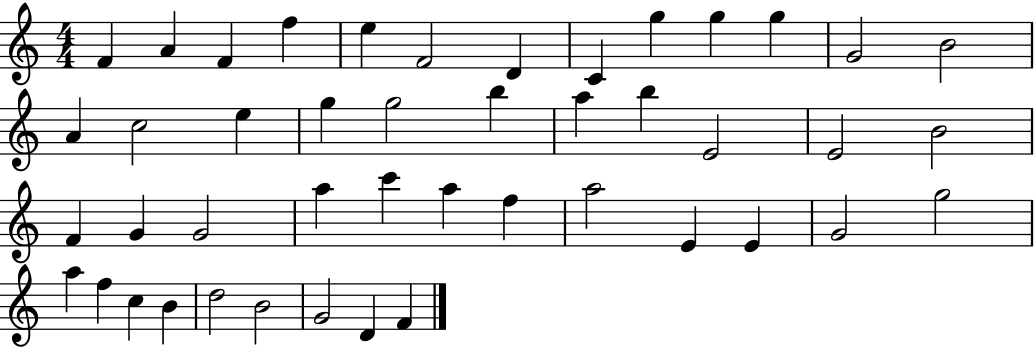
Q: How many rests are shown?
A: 0